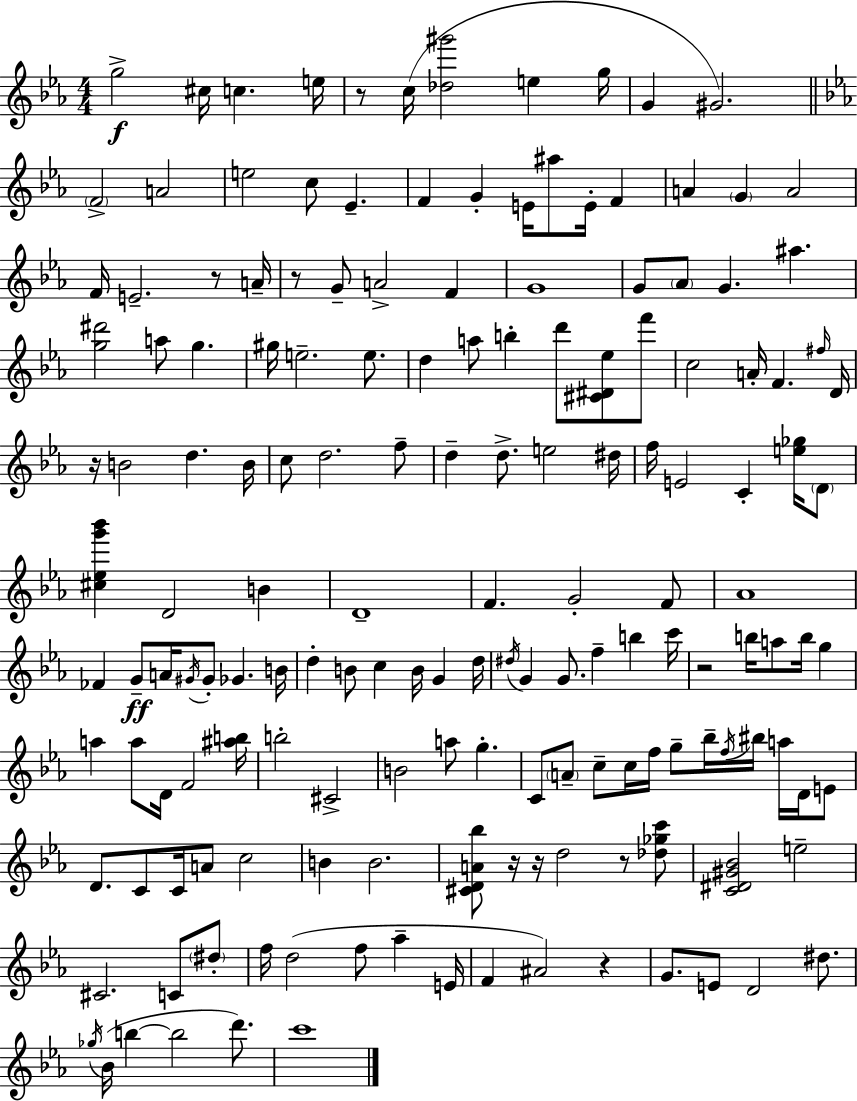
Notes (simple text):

G5/h C#5/s C5/q. E5/s R/e C5/s [Db5,G#6]/h E5/q G5/s G4/q G#4/h. F4/h A4/h E5/h C5/e Eb4/q. F4/q G4/q E4/s A#5/e E4/s F4/q A4/q G4/q A4/h F4/s E4/h. R/e A4/s R/e G4/e A4/h F4/q G4/w G4/e Ab4/e G4/q. A#5/q. [G5,D#6]/h A5/e G5/q. G#5/s E5/h. E5/e. D5/q A5/e B5/q D6/e [C#4,D#4,Eb5]/e F6/e C5/h A4/s F4/q. {F#5/s} D4/s R/s B4/h D5/q. B4/s C5/e D5/h. F5/e D5/q D5/e. E5/h D#5/s F5/s E4/h C4/q [E5,Gb5]/s D4/e [C#5,Eb5,G6,Bb6]/q D4/h B4/q D4/w F4/q. G4/h F4/e Ab4/w Fb4/q G4/e A4/s {G#4/s} G#4/e Gb4/q. B4/s D5/q B4/e C5/q B4/s G4/q D5/s {D#5/s} G4/q G4/e. F5/q B5/q C6/s R/h B5/s A5/e B5/s G5/q A5/q A5/e D4/s F4/h [A#5,B5]/s B5/h C#4/h B4/h A5/e G5/q. C4/e A4/e C5/e C5/s F5/s G5/e Bb5/s {F5/s} B#5/s A5/s D4/s E4/e D4/e. C4/e C4/s A4/e C5/h B4/q B4/h. [C#4,D4,A4,Bb5]/e R/s R/s D5/h R/e [Db5,Gb5,C6]/e [C4,D#4,G#4,Bb4]/h E5/h C#4/h. C4/e D#5/e F5/s D5/h F5/e Ab5/q E4/s F4/q A#4/h R/q G4/e. E4/e D4/h D#5/e. {Gb5/s} Bb4/s B5/q B5/h D6/e. C6/w